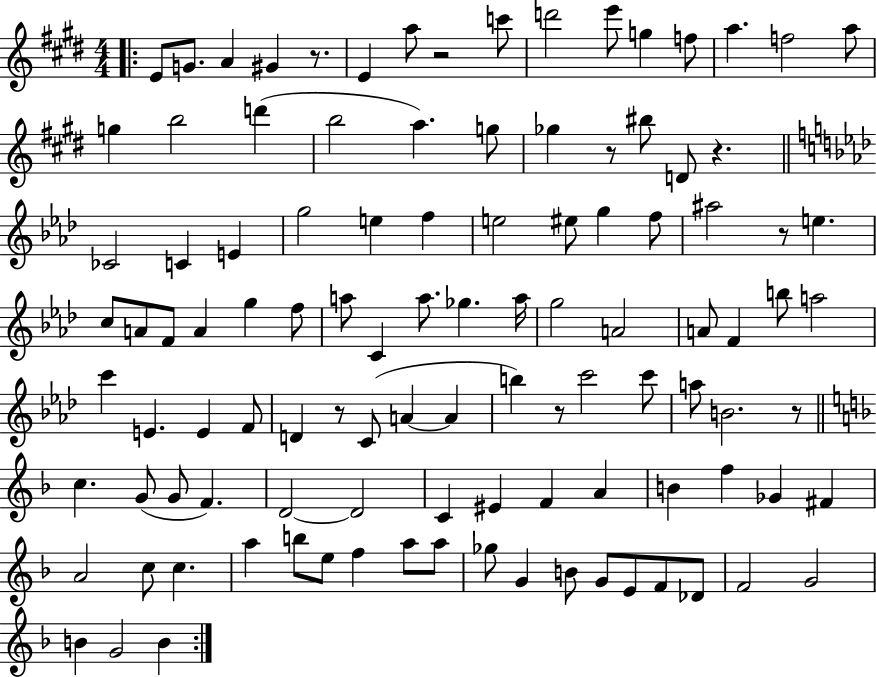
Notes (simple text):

E4/e G4/e. A4/q G#4/q R/e. E4/q A5/e R/h C6/e D6/h E6/e G5/q F5/e A5/q. F5/h A5/e G5/q B5/h D6/q B5/h A5/q. G5/e Gb5/q R/e B#5/e D4/e R/q. Cb4/h C4/q E4/q G5/h E5/q F5/q E5/h E#5/e G5/q F5/e A#5/h R/e E5/q. C5/e A4/e F4/e A4/q G5/q F5/e A5/e C4/q A5/e. Gb5/q. A5/s G5/h A4/h A4/e F4/q B5/e A5/h C6/q E4/q. E4/q F4/e D4/q R/e C4/e A4/q A4/q B5/q R/e C6/h C6/e A5/e B4/h. R/e C5/q. G4/e G4/e F4/q. D4/h D4/h C4/q E#4/q F4/q A4/q B4/q F5/q Gb4/q F#4/q A4/h C5/e C5/q. A5/q B5/e E5/e F5/q A5/e A5/e Gb5/e G4/q B4/e G4/e E4/e F4/e Db4/e F4/h G4/h B4/q G4/h B4/q